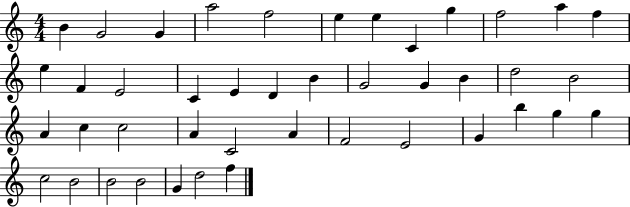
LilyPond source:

{
  \clef treble
  \numericTimeSignature
  \time 4/4
  \key c \major
  b'4 g'2 g'4 | a''2 f''2 | e''4 e''4 c'4 g''4 | f''2 a''4 f''4 | \break e''4 f'4 e'2 | c'4 e'4 d'4 b'4 | g'2 g'4 b'4 | d''2 b'2 | \break a'4 c''4 c''2 | a'4 c'2 a'4 | f'2 e'2 | g'4 b''4 g''4 g''4 | \break c''2 b'2 | b'2 b'2 | g'4 d''2 f''4 | \bar "|."
}